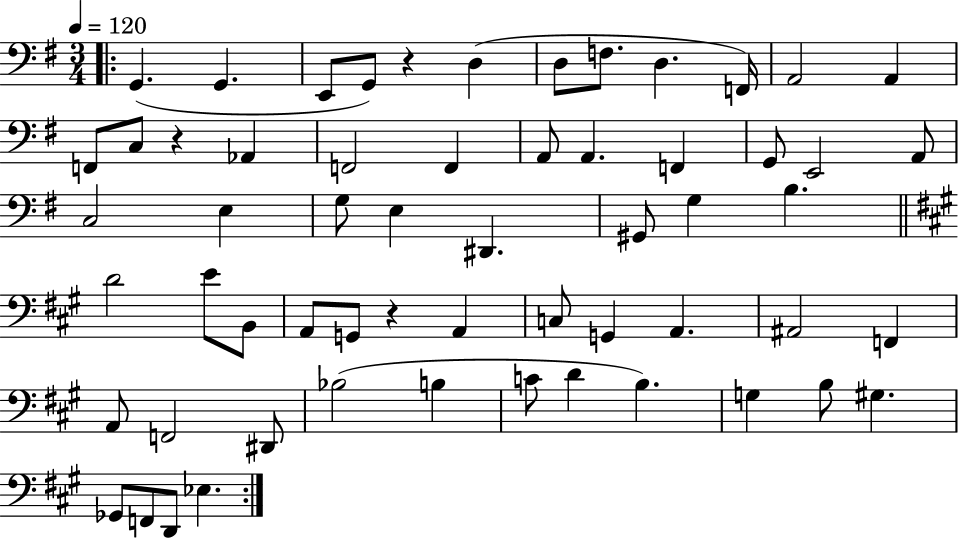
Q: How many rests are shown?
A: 3